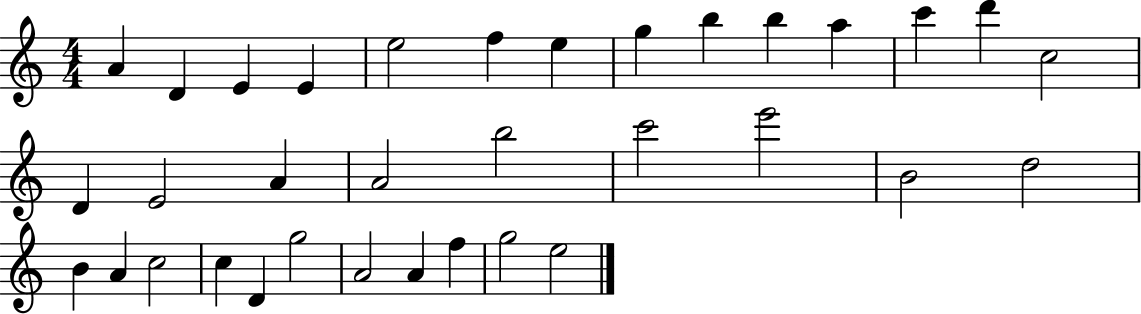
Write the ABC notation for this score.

X:1
T:
M:4/4
L:1/8
K:C
A2 D2 E2 E2 | e4 f2 e2 | g2 b2 b2 a2 | c'2 d'2 c4 |
D2 E4 A2 | A4 b4 | c'4 e'4 | B4 d4 |
B2 A2 c4 | c2 D2 g4 | A4 A2 f2 | g4 e4 |]